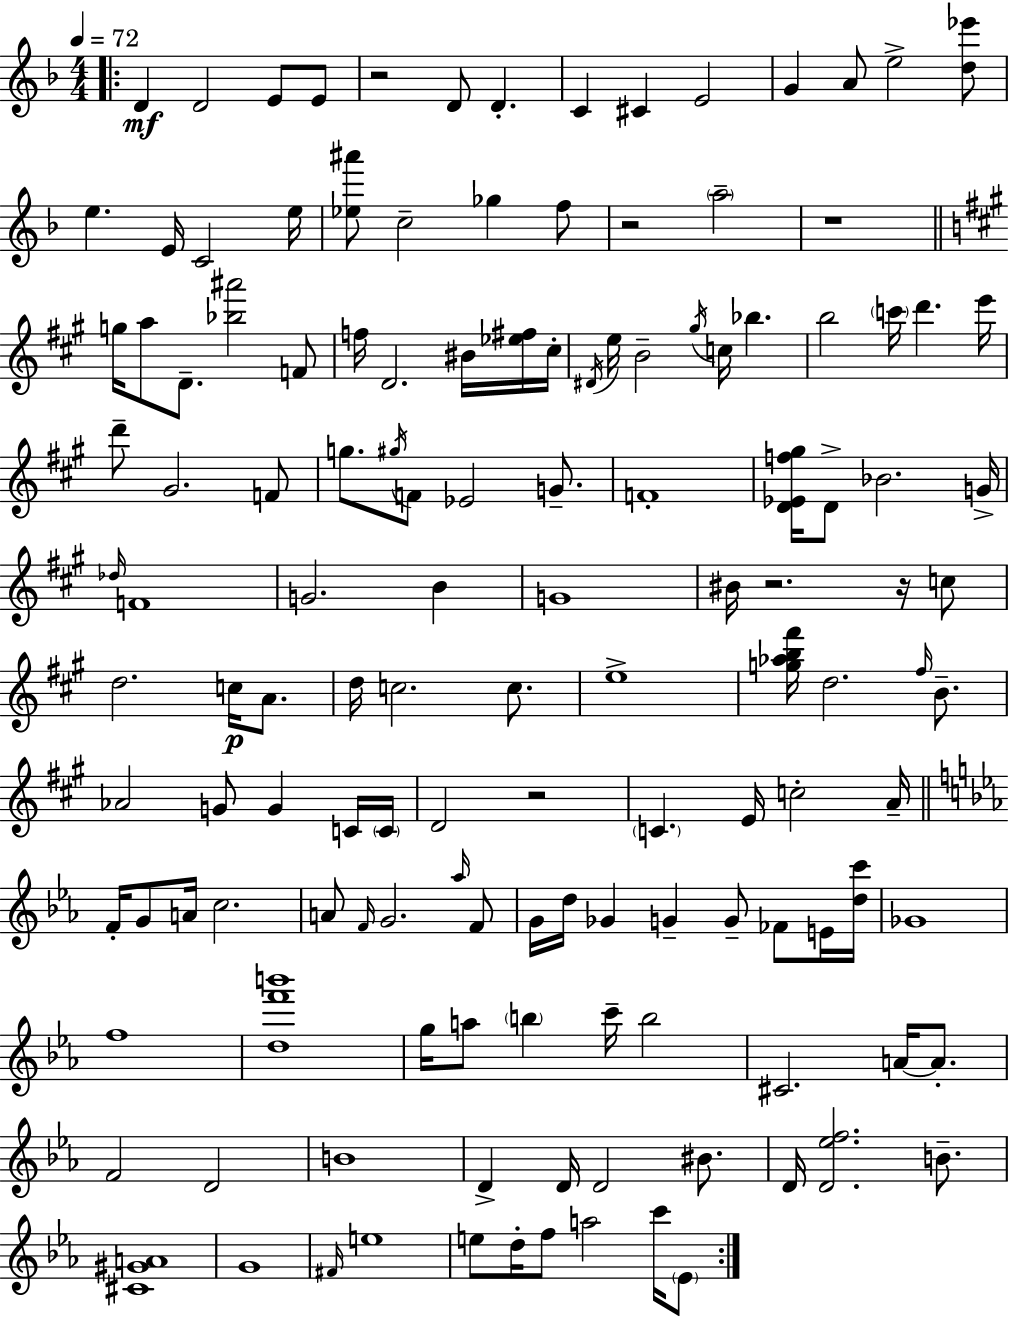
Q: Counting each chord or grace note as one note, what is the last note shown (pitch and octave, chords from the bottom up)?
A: Eb4